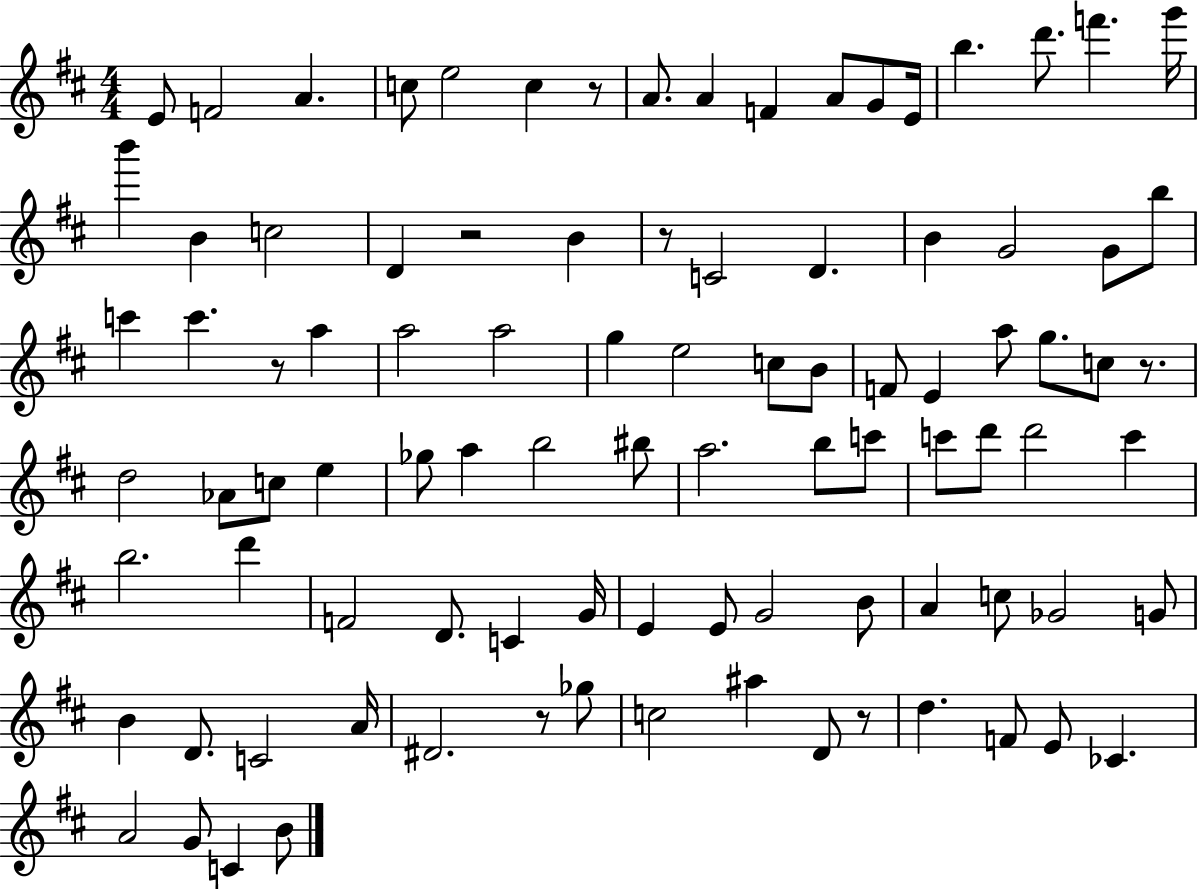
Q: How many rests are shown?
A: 7